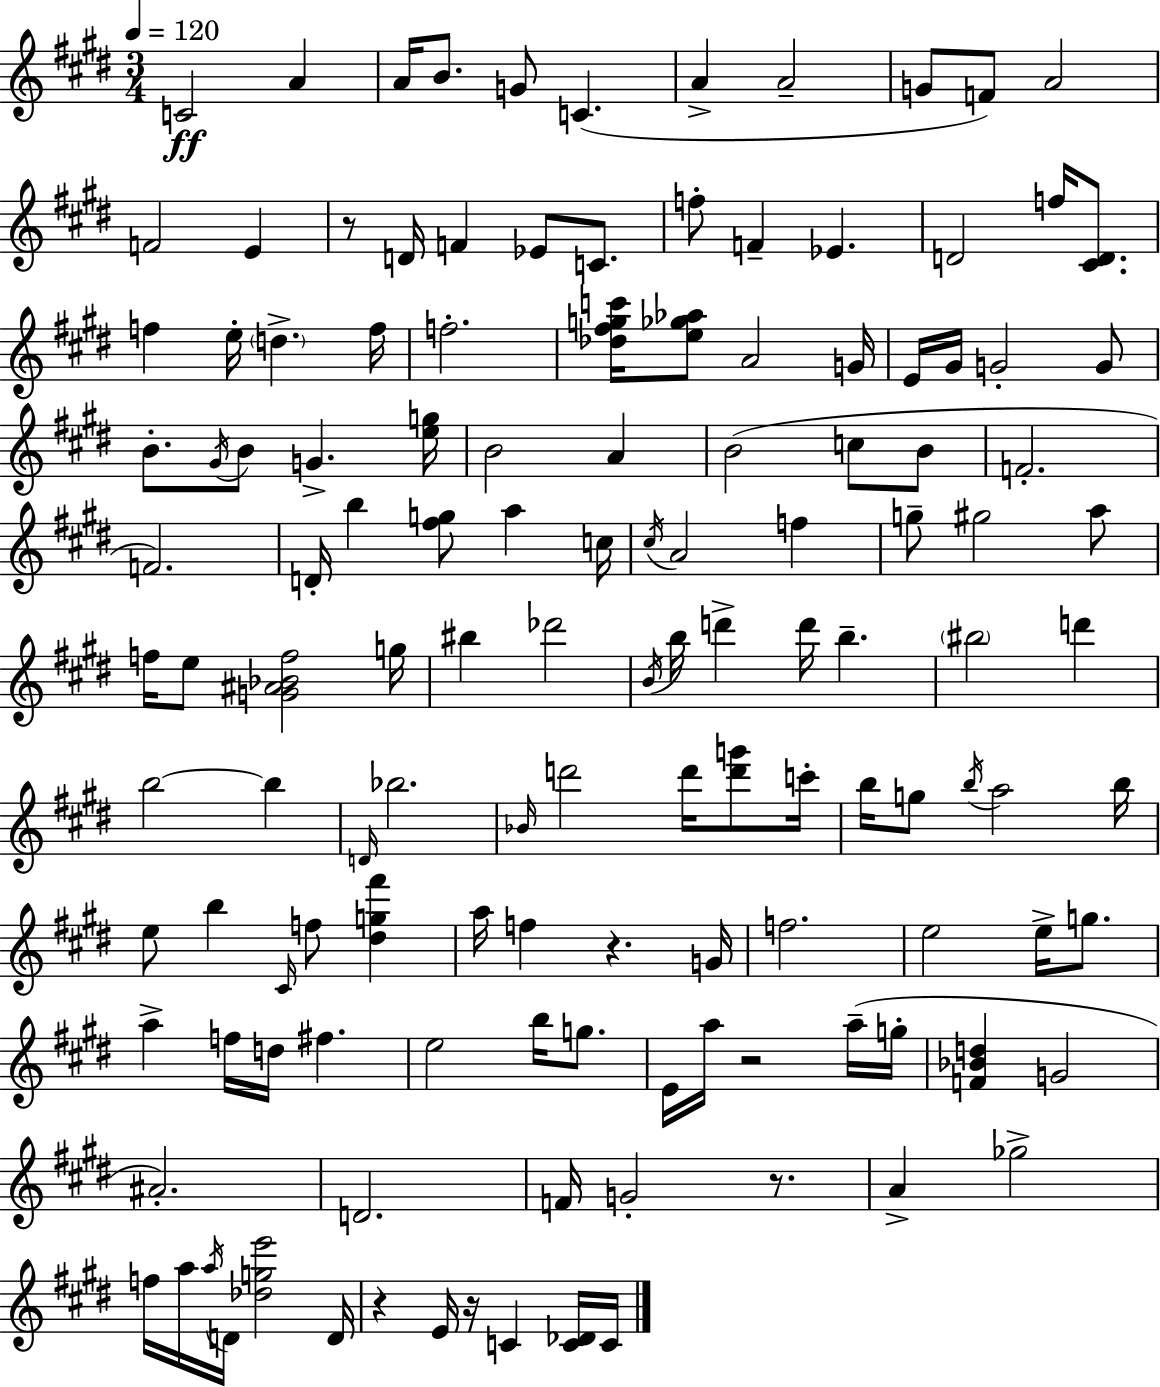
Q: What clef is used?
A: treble